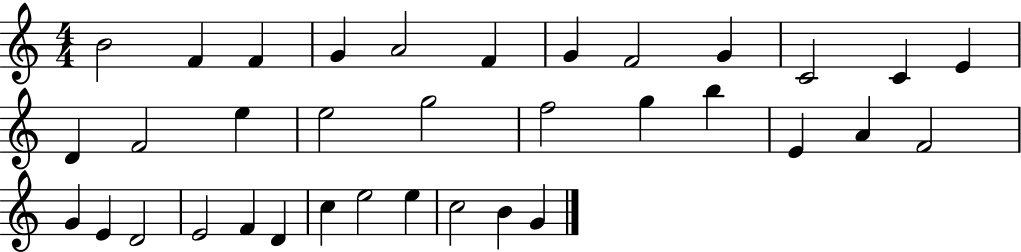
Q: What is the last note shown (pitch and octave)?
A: G4